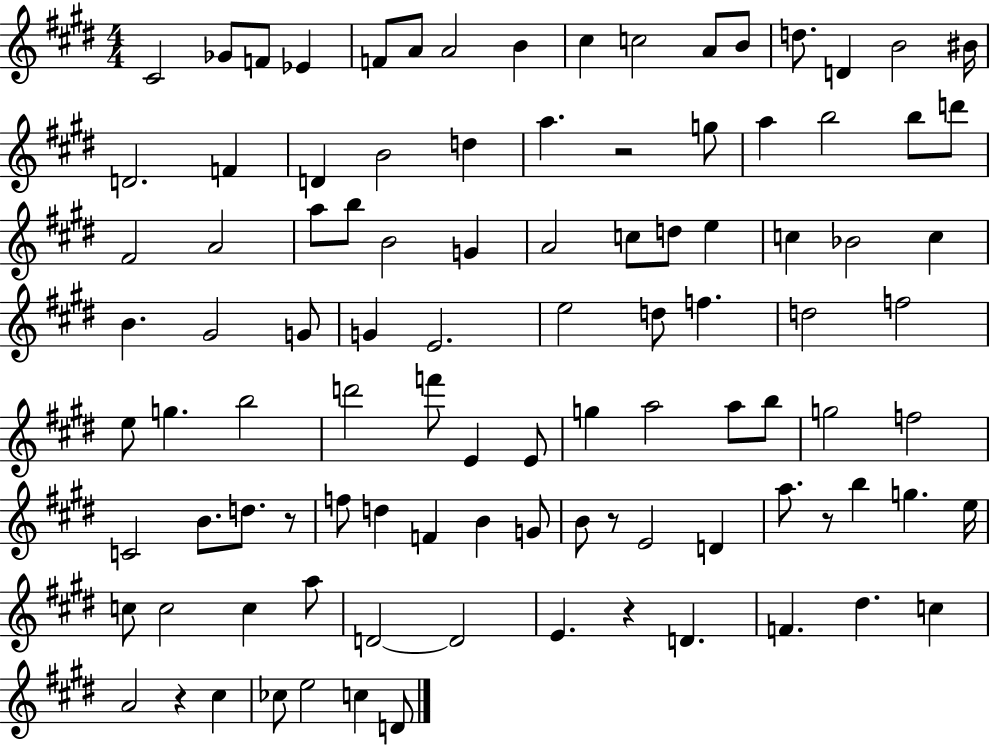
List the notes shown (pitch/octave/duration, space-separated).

C#4/h Gb4/e F4/e Eb4/q F4/e A4/e A4/h B4/q C#5/q C5/h A4/e B4/e D5/e. D4/q B4/h B#4/s D4/h. F4/q D4/q B4/h D5/q A5/q. R/h G5/e A5/q B5/h B5/e D6/e F#4/h A4/h A5/e B5/e B4/h G4/q A4/h C5/e D5/e E5/q C5/q Bb4/h C5/q B4/q. G#4/h G4/e G4/q E4/h. E5/h D5/e F5/q. D5/h F5/h E5/e G5/q. B5/h D6/h F6/e E4/q E4/e G5/q A5/h A5/e B5/e G5/h F5/h C4/h B4/e. D5/e. R/e F5/e D5/q F4/q B4/q G4/e B4/e R/e E4/h D4/q A5/e. R/e B5/q G5/q. E5/s C5/e C5/h C5/q A5/e D4/h D4/h E4/q. R/q D4/q. F4/q. D#5/q. C5/q A4/h R/q C#5/q Cb5/e E5/h C5/q D4/e